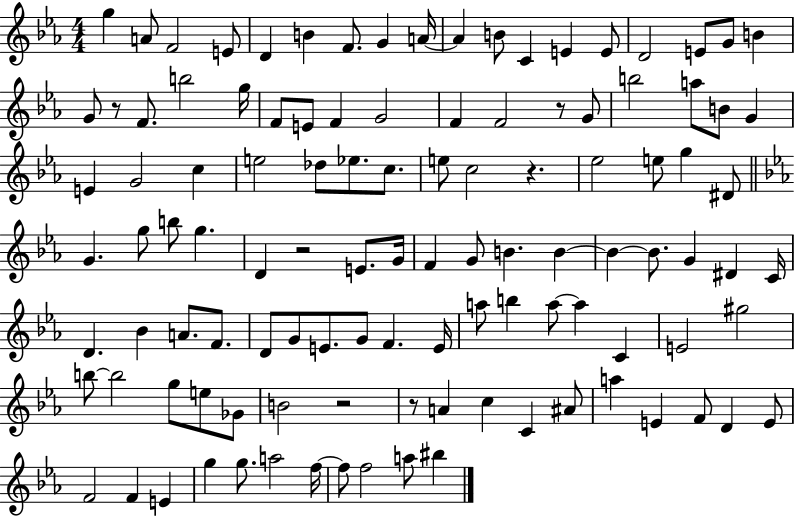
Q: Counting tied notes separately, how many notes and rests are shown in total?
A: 111